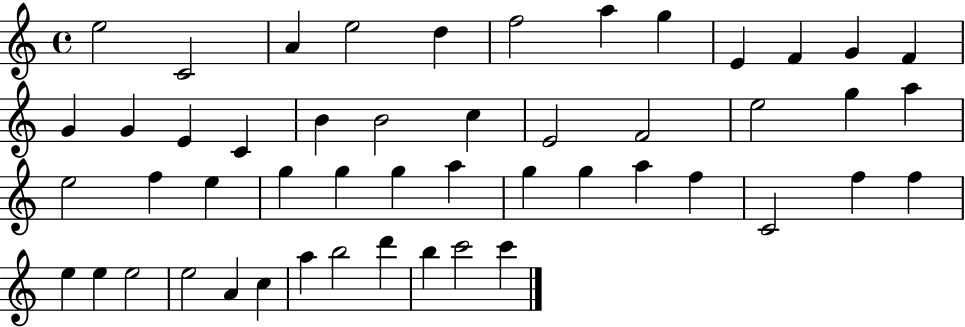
X:1
T:
M:C
L:1/8
K:C
e4 C4 | A2 e4 d2 | f4 a2 g2 | E2 F2 G2 F2 |
G2 G2 E2 C2 | B2 B4 c2 | E4 F4 | e4 g2 a2 |
e4 f2 e2 | g2 g2 g2 a2 | g2 g2 a2 f2 | C4 f2 f2 |
e2 e2 e4 | e4 A2 c2 | a2 b4 d'2 | b2 c'4 c'2 |]